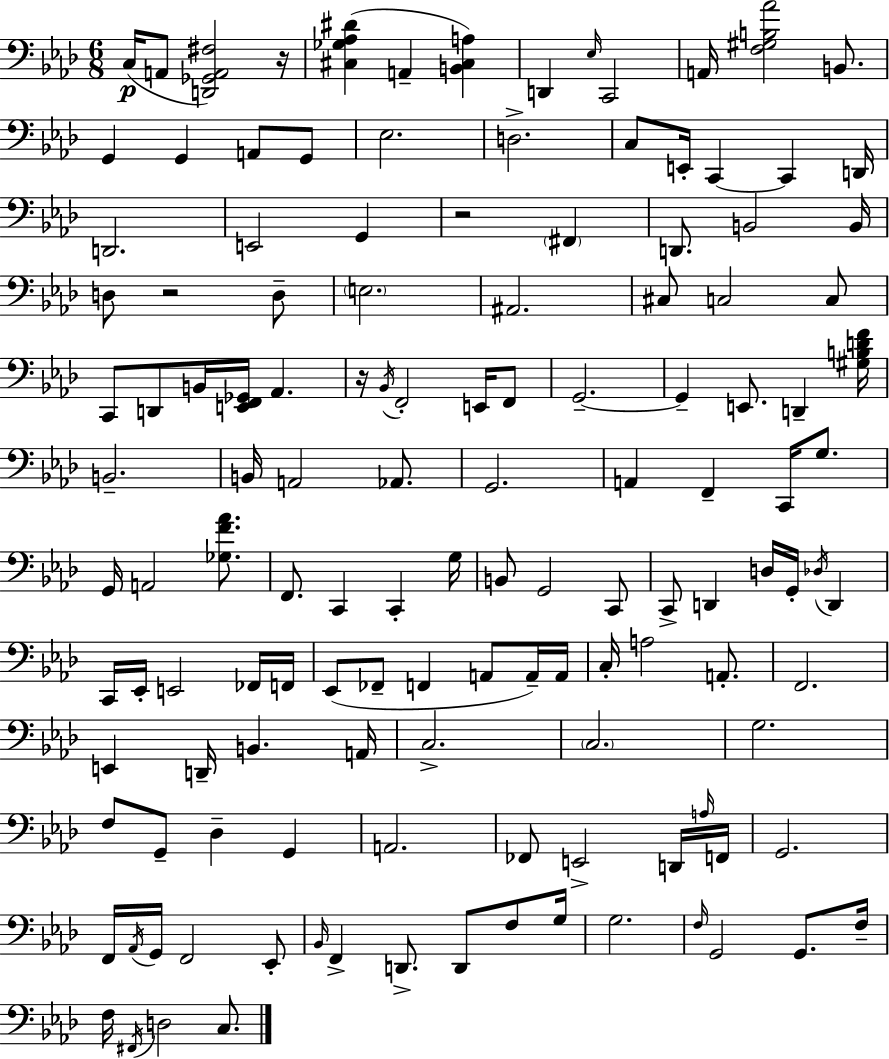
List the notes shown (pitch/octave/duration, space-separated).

C3/s A2/e [D2,Gb2,A2,F#3]/h R/s [C#3,Gb3,Ab3,D#4]/q A2/q [B2,C#3,A3]/q D2/q {Eb3/s} C2/h A2/s [F3,G#3,B3,Ab4]/h B2/e. G2/q G2/q A2/e G2/e Eb3/h. D3/h. C3/e E2/s C2/q C2/q D2/s D2/h. E2/h G2/q R/h F#2/q D2/e. B2/h B2/s D3/e R/h D3/e E3/h. A#2/h. C#3/e C3/h C3/e C2/e D2/e B2/s [E2,F2,Gb2]/s Ab2/q. R/s {Bb2/s} F2/h E2/s F2/e G2/h. G2/q E2/e. D2/q [G#3,B3,D4,F4]/s B2/h. B2/s A2/h Ab2/e. G2/h. A2/q F2/q C2/s G3/e. G2/s A2/h [Gb3,F4,Ab4]/e. F2/e. C2/q C2/q G3/s B2/e G2/h C2/e C2/e D2/q D3/s G2/s {Db3/s} D2/q C2/s Eb2/s E2/h Fb2/s F2/s Eb2/e Fb2/e F2/q A2/e A2/s A2/s C3/s A3/h A2/e. F2/h. E2/q D2/s B2/q. A2/s C3/h. C3/h. G3/h. F3/e G2/e Db3/q G2/q A2/h. Fb2/e E2/h D2/s {A3/s} F2/s G2/h. F2/s {Ab2/s} G2/s F2/h Eb2/e {Bb2/s} F2/q D2/e. D2/e F3/e G3/s G3/h. {F3/s} G2/h G2/e. F3/s F3/s {F#2/s} D3/h C3/e.